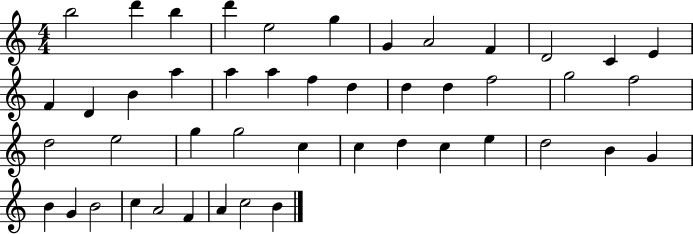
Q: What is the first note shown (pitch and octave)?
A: B5